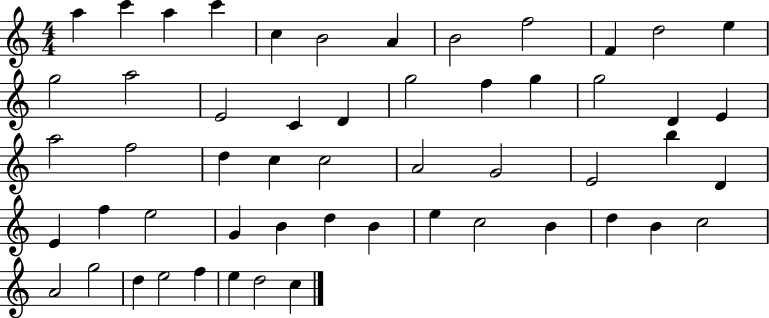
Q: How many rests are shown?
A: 0